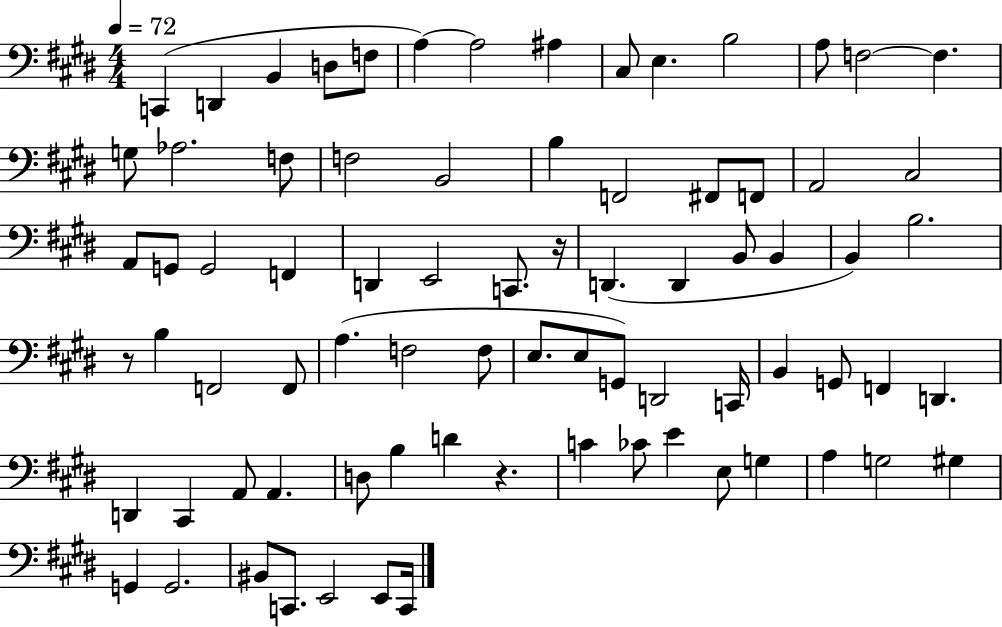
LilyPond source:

{
  \clef bass
  \numericTimeSignature
  \time 4/4
  \key e \major
  \tempo 4 = 72
  c,4( d,4 b,4 d8 f8 | a4~) a2 ais4 | cis8 e4. b2 | a8 f2~ f4. | \break g8 aes2. f8 | f2 b,2 | b4 f,2 fis,8 f,8 | a,2 cis2 | \break a,8 g,8 g,2 f,4 | d,4 e,2 c,8. r16 | d,4.( d,4 b,8 b,4 | b,4) b2. | \break r8 b4 f,2 f,8 | a4.( f2 f8 | e8. e8 g,8) d,2 c,16 | b,4 g,8 f,4 d,4. | \break d,4 cis,4 a,8 a,4. | d8 b4 d'4 r4. | c'4 ces'8 e'4 e8 g4 | a4 g2 gis4 | \break g,4 g,2. | bis,8 c,8. e,2 e,8 c,16 | \bar "|."
}